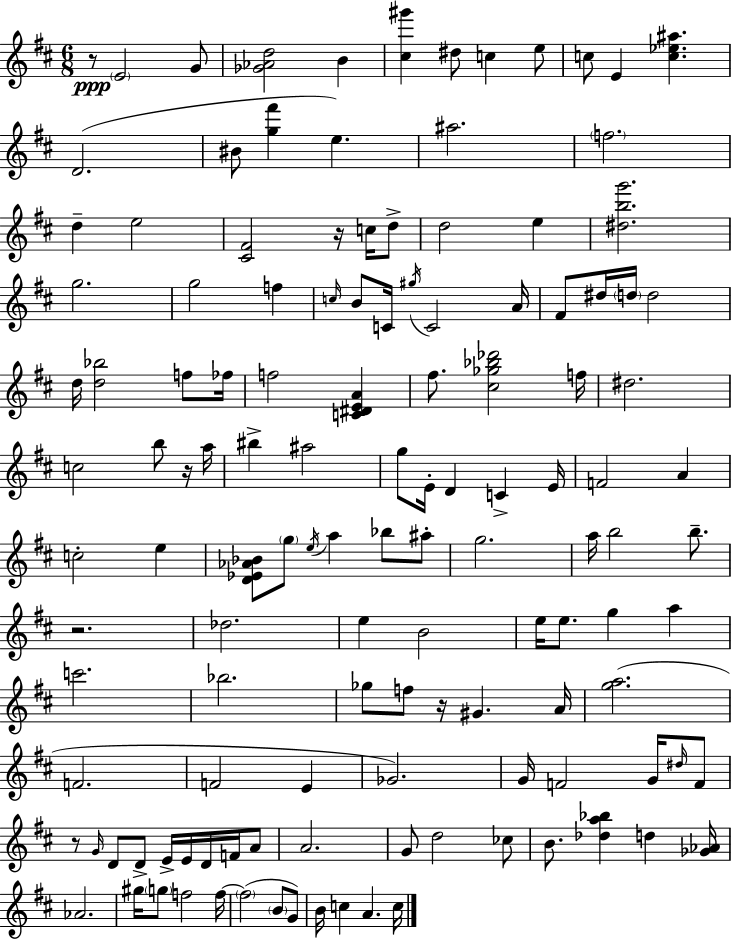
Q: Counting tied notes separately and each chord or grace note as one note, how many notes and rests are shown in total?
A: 129